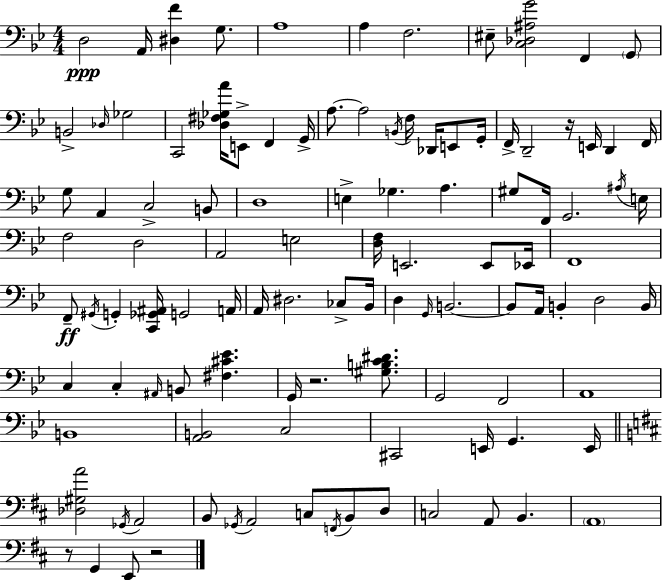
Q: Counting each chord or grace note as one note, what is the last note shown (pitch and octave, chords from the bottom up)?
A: E2